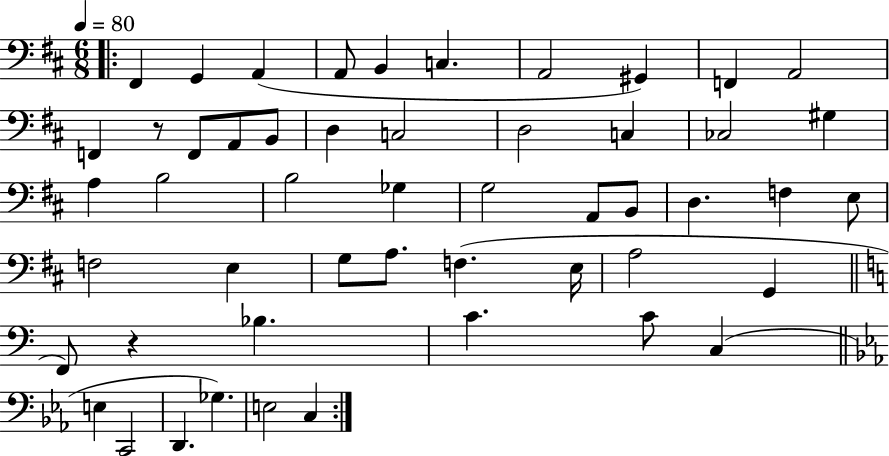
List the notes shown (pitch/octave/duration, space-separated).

F#2/q G2/q A2/q A2/e B2/q C3/q. A2/h G#2/q F2/q A2/h F2/q R/e F2/e A2/e B2/e D3/q C3/h D3/h C3/q Cb3/h G#3/q A3/q B3/h B3/h Gb3/q G3/h A2/e B2/e D3/q. F3/q E3/e F3/h E3/q G3/e A3/e. F3/q. E3/s A3/h G2/q F2/e R/q Bb3/q. C4/q. C4/e C3/q E3/q C2/h D2/q. Gb3/q. E3/h C3/q